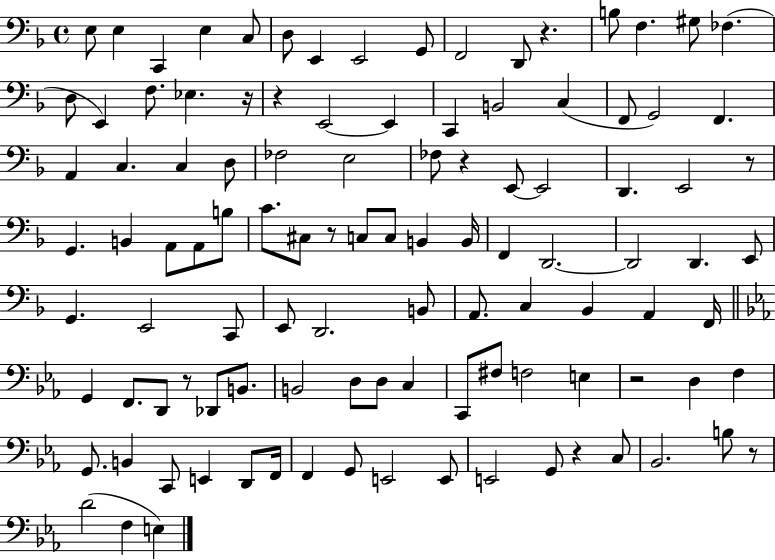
{
  \clef bass
  \time 4/4
  \defaultTimeSignature
  \key f \major
  e8 e4 c,4 e4 c8 | d8 e,4 e,2 g,8 | f,2 d,8 r4. | b8 f4. gis8 fes4.( | \break d8 e,4) f8. ees4. r16 | r4 e,2~ e,4 | c,4 b,2 c4( | f,8 g,2) f,4. | \break a,4 c4. c4 d8 | fes2 e2 | fes8 r4 e,8~ e,2 | d,4. e,2 r8 | \break g,4. b,4 a,8 a,8 b8 | c'8. cis8 r8 c8 c8 b,4 b,16 | f,4 d,2.~ | d,2 d,4. e,8 | \break g,4. e,2 c,8 | e,8 d,2. b,8 | a,8. c4 bes,4 a,4 f,16 | \bar "||" \break \key c \minor g,4 f,8. d,8 r8 des,8 b,8. | b,2 d8 d8 c4 | c,8 fis8 f2 e4 | r2 d4 f4 | \break g,8. b,4 c,8 e,4 d,8 f,16 | f,4 g,8 e,2 e,8 | e,2 g,8 r4 c8 | bes,2. b8 r8 | \break d'2( f4 e4) | \bar "|."
}